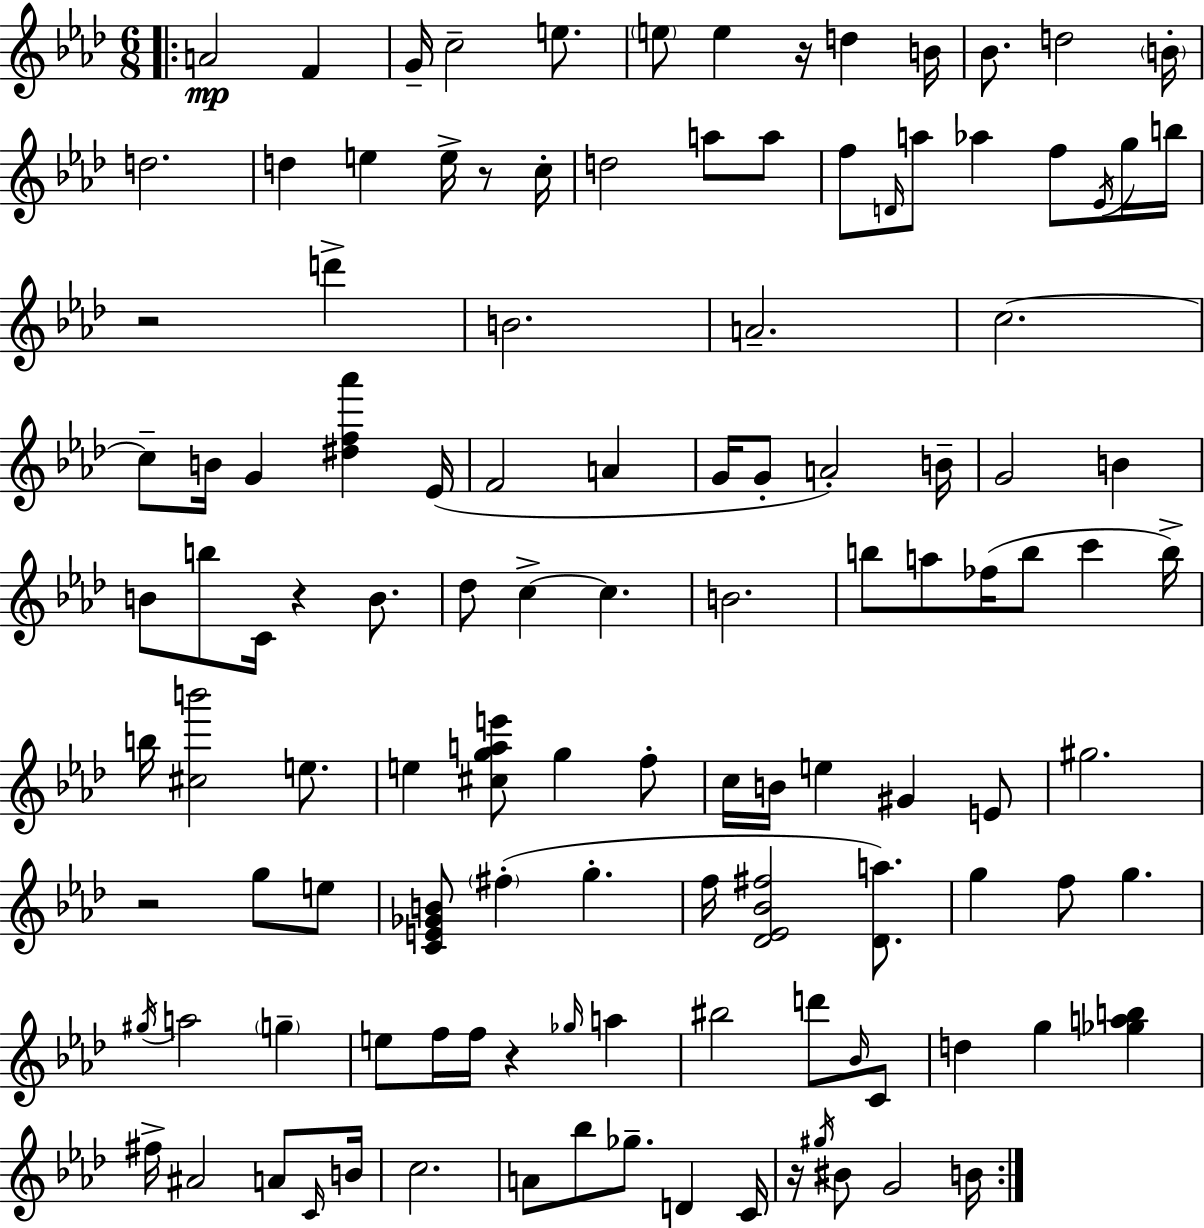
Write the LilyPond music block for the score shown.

{
  \clef treble
  \numericTimeSignature
  \time 6/8
  \key aes \major
  \repeat volta 2 { \bar ".|:" a'2\mp f'4 | g'16-- c''2-- e''8. | \parenthesize e''8 e''4 r16 d''4 b'16 | bes'8. d''2 \parenthesize b'16-. | \break d''2. | d''4 e''4 e''16-> r8 c''16-. | d''2 a''8 a''8 | f''8 \grace { d'16 } a''8 aes''4 f''8 \acciaccatura { ees'16 } g''16 b''16 | \break r2 d'''4-> | b'2. | a'2.-- | c''2.~ | \break c''8-- b'16 g'4 <dis'' f'' aes'''>4 ees'16( | f'2 a'4 | g'16 g'8-. a'2-.) b'16-- | g'2 b'4 | \break b'8 b''8 c'16 r4 b'8. | des''8 c''4->~ c''4. | b'2. | b''8 a''8 fes''16( b''8 c'''4 b''16->) | \break b''16 <cis'' b'''>2 e''8. | e''4 <cis'' g'' a'' e'''>8 g''4 f''8-. | c''16 b'16 e''4 gis'4 e'8 | gis''2. | \break r2 g''8 e''8 | <c' e' ges' b'>8 \parenthesize fis''4-.( g''4.-. | f''16 <des' ees' bes' fis''>2 <des' a''>8.) | g''4 f''8 g''4. | \break \acciaccatura { gis''16 } a''2 \parenthesize g''4-- | e''8 f''16 f''16 r4 \grace { ges''16 } a''4 | bis''2 d'''8 \grace { bes'16 } c'8 | d''4 g''4 <ges'' a'' b''>4 | \break fis''16-> ais'2 a'8 \grace { c'16 } b'16 | c''2. | a'8 bes''8 ges''8.-- d'4 c'16 | r16 \acciaccatura { gis''16 } bis'8 g'2 b'16 | \break }
}